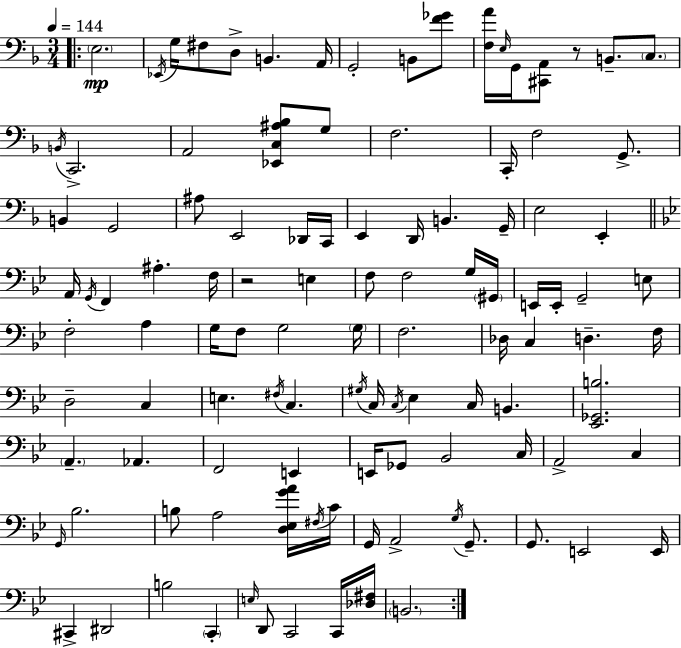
X:1
T:
M:3/4
L:1/8
Q:1/4=144
K:F clef=bass
|: !mp!E,6 | {/_E,,/2} G,/2 ^F, !accent!D, =B,,3 A,,/2 | .G,,4 =B,, [F_G] | [F,A]/2 {E,/2} G,,/2 [^C,,A,,] z !tenuto!=B,,3/2 =C,3/2 |
{/=B,,/2} !accent!C,,6 | A,,4 [_E,,C,^A,B,] G, | F,6 | .C,,/2 F,4 !accent!G,,3/2 |
=B,,2 G,,4 | ^A, E,,4 _D,,/2 C,,/2 | E,,2 D,,/2 =B,,3 !tenuto!G,,/2 | E,4 .E,,2 ||
K:Bb clef=bass
A,,/2 {/G,,/2} F,,2 .^A,3 F,/2 | z4 =E,2 | F, F,4 G,/2 ^G,,/2 | =E,,/2 .=E,,/2 !tenuto!G,,4 =E, |
.F,4 A,2 | G,/2 F, G,4 G,/2 | F,6 | _D,/2 C,2 !tenuto!=D,3 F,/2 |
!tenuto!D,4 C,2 | =E,3 {/^F,/2} C,3 | {/^G,/2} C,/2 {/C,/2} E,2 C,/2 =B,,3 | [E,,_G,,=B,]6 |
!tenuto!A,,3 _A,,3 | F,,4 =E,,2 | =E,,/2 _G,, B,,4 C,/2 | !accent!A,,4 C,2 |
{G,,/2} B,6 | =B, A,4 [D,E,GA]/2 {/^F,/2} C/2 | G,,/2 !accent!A,,4 {/G,/2} !tenuto!G,,3/2 | G,,3/2 =E,,4 =E,,/2 |
!accent!^C,,2 ^D,,4 | =B,4 .C,,2 | {=E,/2} D,, C,,4 C,,/2 [_D,^F,]/2 | =B,,6 :|